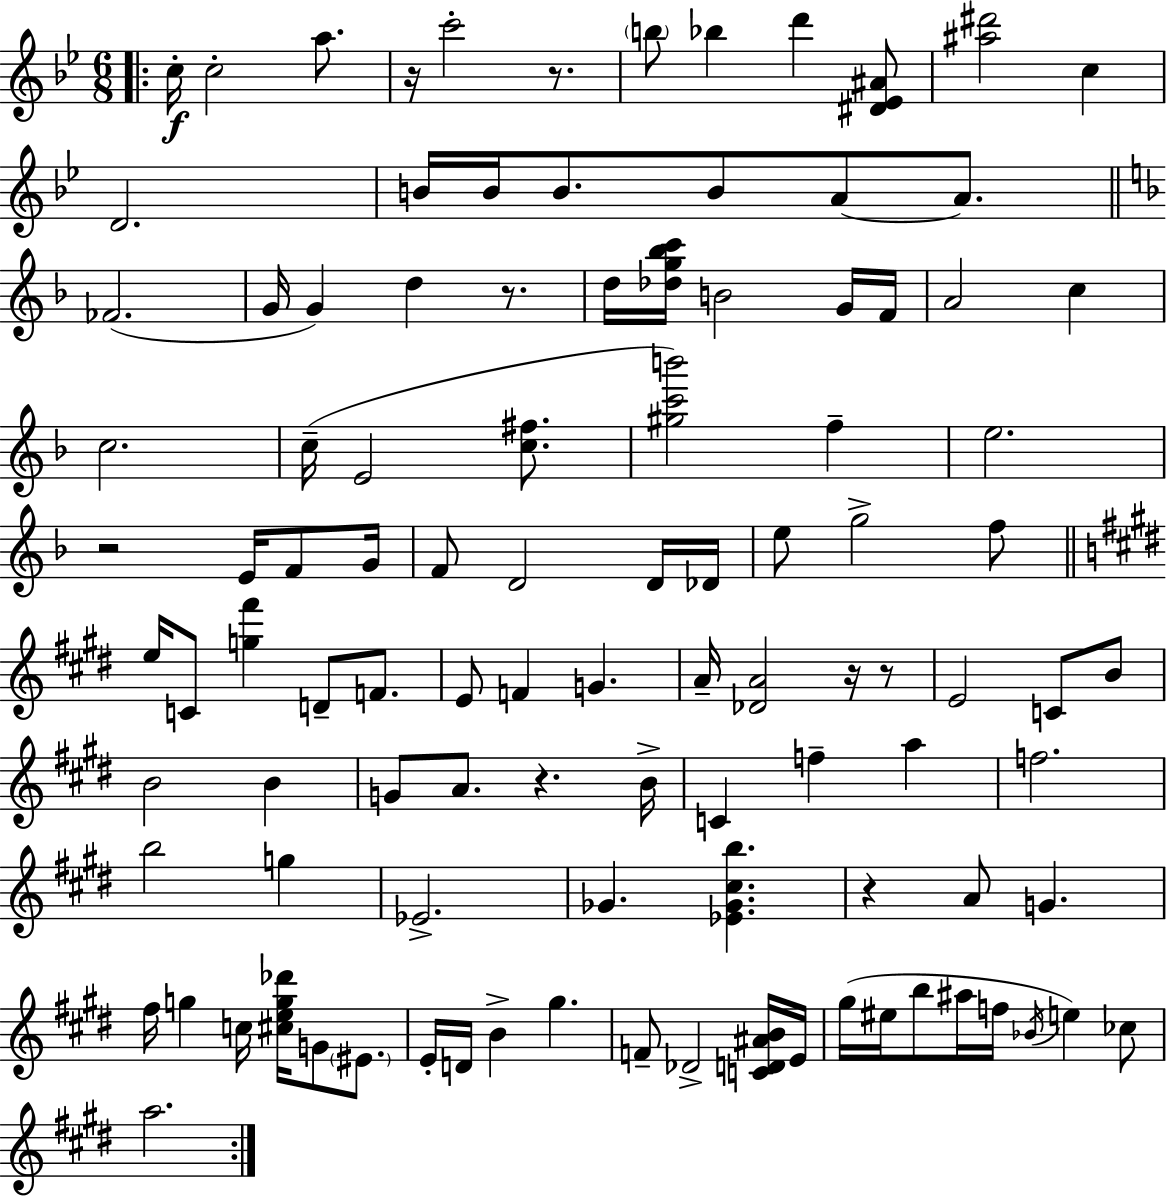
C5/s C5/h A5/e. R/s C6/h R/e. B5/e Bb5/q D6/q [D#4,Eb4,A#4]/e [A#5,D#6]/h C5/q D4/h. B4/s B4/s B4/e. B4/e A4/e A4/e. Fb4/h. G4/s G4/q D5/q R/e. D5/s [Db5,G5,Bb5,C6]/s B4/h G4/s F4/s A4/h C5/q C5/h. C5/s E4/h [C5,F#5]/e. [G#5,C6,B6]/h F5/q E5/h. R/h E4/s F4/e G4/s F4/e D4/h D4/s Db4/s E5/e G5/h F5/e E5/s C4/e [G5,F#6]/q D4/e F4/e. E4/e F4/q G4/q. A4/s [Db4,A4]/h R/s R/e E4/h C4/e B4/e B4/h B4/q G4/e A4/e. R/q. B4/s C4/q F5/q A5/q F5/h. B5/h G5/q Eb4/h. Gb4/q. [Eb4,Gb4,C#5,B5]/q. R/q A4/e G4/q. F#5/s G5/q C5/s [C#5,E5,G5,Db6]/s G4/e E#4/e. E4/s D4/s B4/q G#5/q. F4/e Db4/h [C4,D4,A#4,B4]/s E4/s G#5/s E#5/s B5/e A#5/s F5/s {Bb4/s} E5/q Cb5/e A5/h.